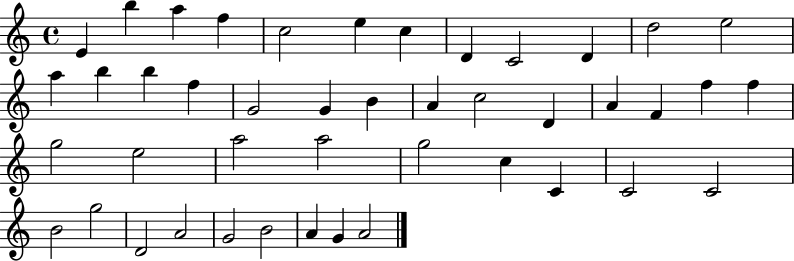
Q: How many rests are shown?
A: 0